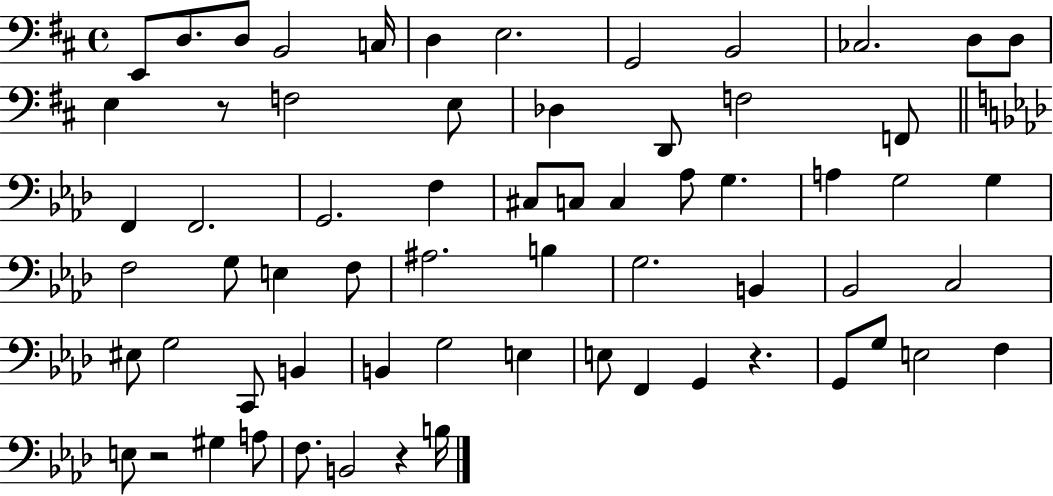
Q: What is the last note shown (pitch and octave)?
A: B3